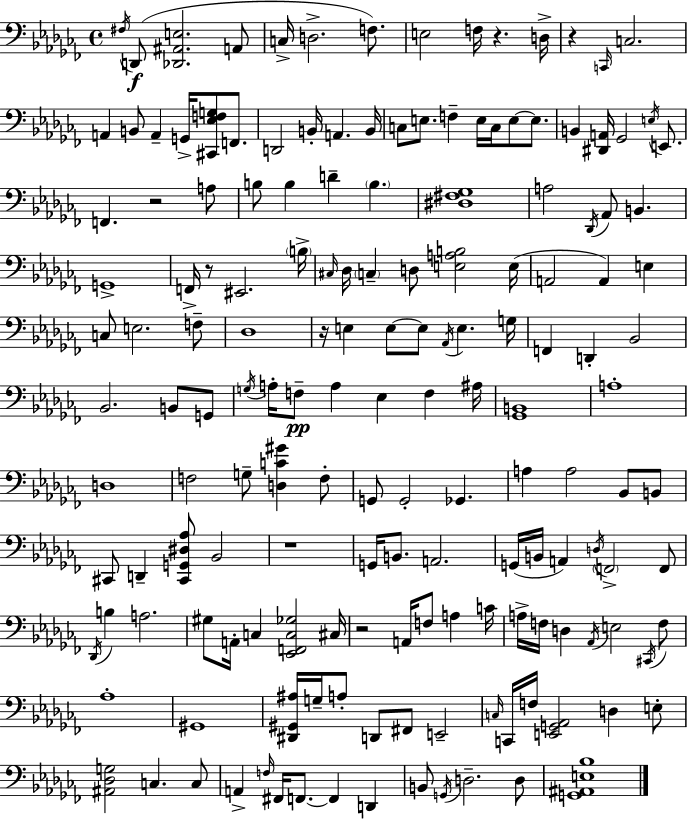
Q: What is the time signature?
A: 4/4